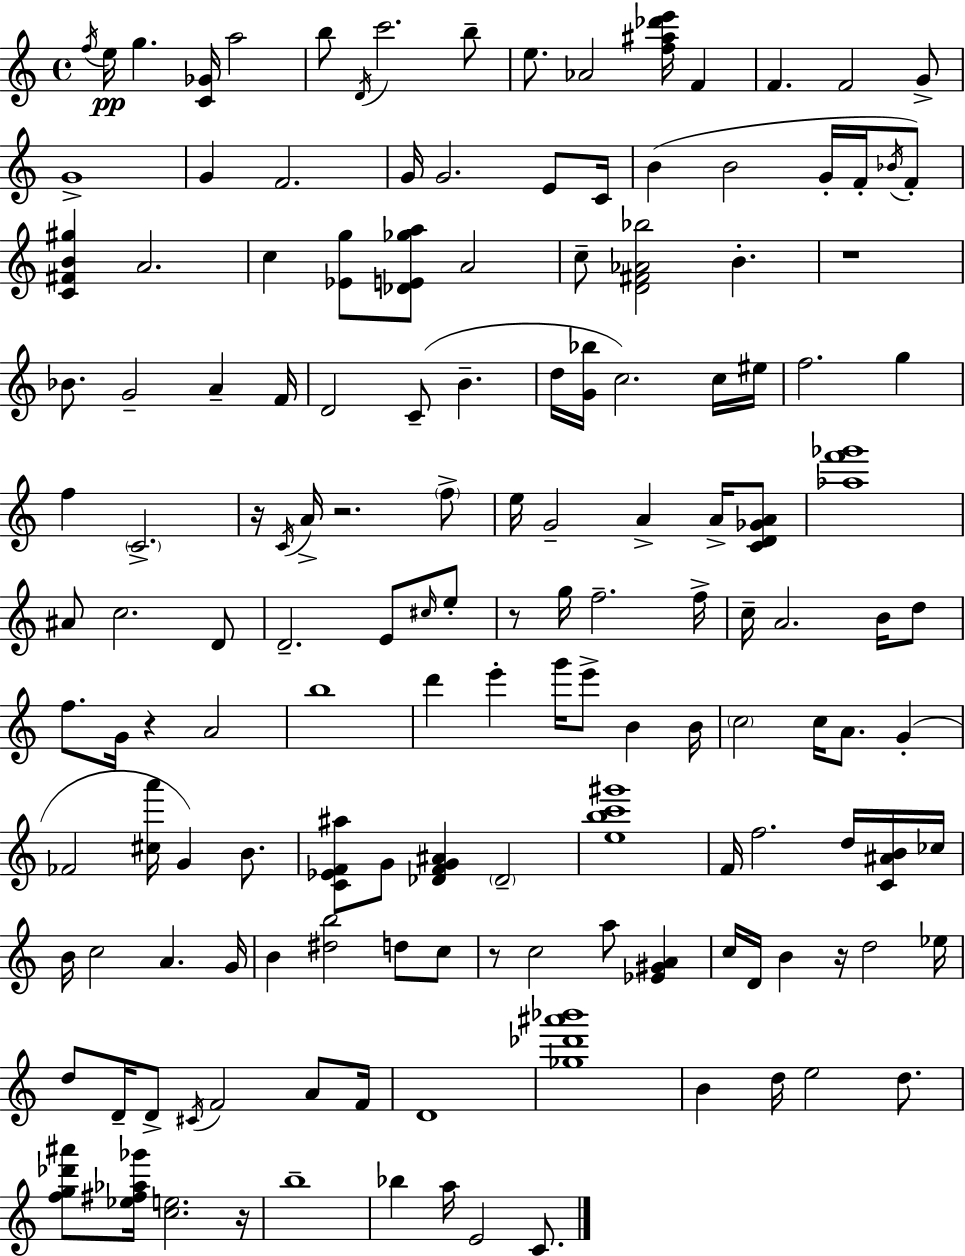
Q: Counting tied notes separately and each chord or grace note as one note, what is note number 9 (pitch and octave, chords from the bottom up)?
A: B5